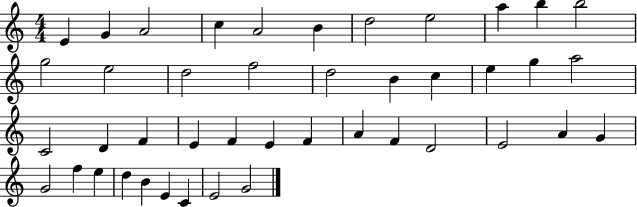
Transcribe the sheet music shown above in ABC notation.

X:1
T:
M:4/4
L:1/8
K:C
E2 G2 A4 | c2 A4 B2 | d4 e4 | a2 b2 b4 |
g4 e4 | d4 f4 | d4 B2 c2 | e2 g2 a4 |
C4 D2 F2 | E2 F2 E2 F2 | A2 F2 D4 | E4 A2 G2 |
G4 f2 e2 | d2 B2 E2 C2 | E4 G4 |]